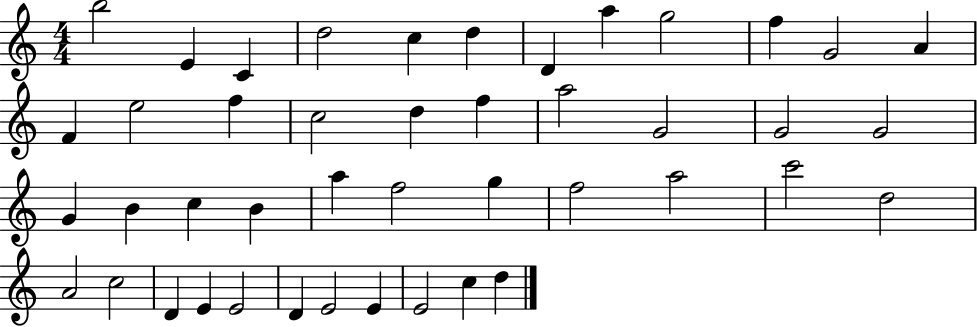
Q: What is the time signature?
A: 4/4